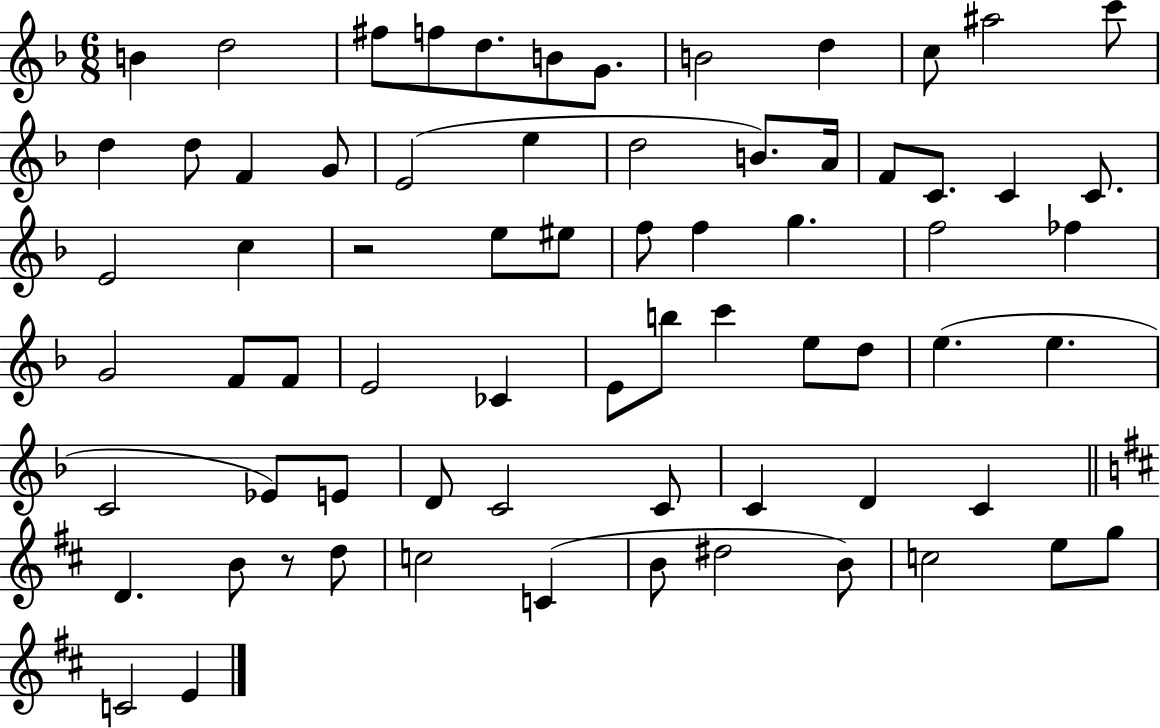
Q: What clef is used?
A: treble